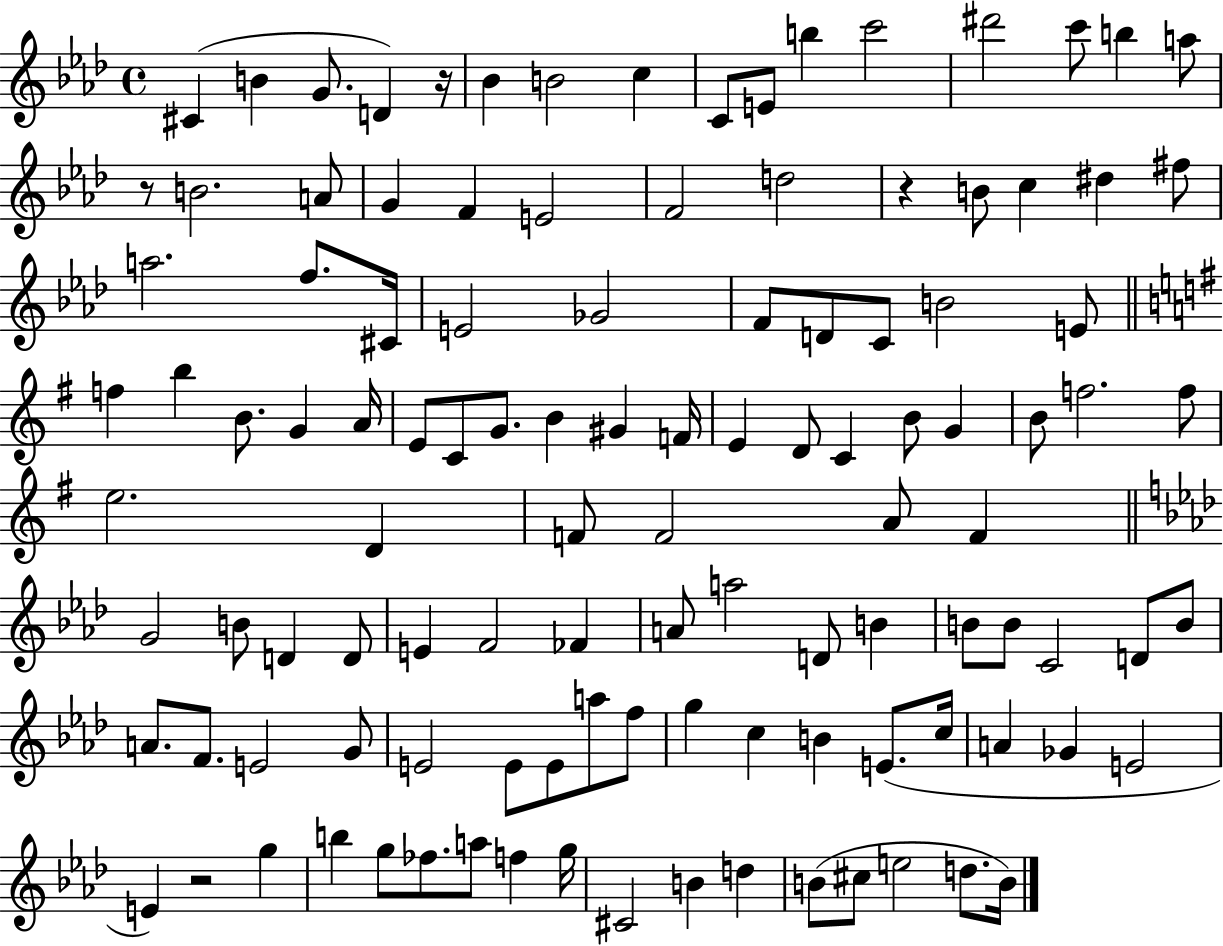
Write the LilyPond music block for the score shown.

{
  \clef treble
  \time 4/4
  \defaultTimeSignature
  \key aes \major
  cis'4( b'4 g'8. d'4) r16 | bes'4 b'2 c''4 | c'8 e'8 b''4 c'''2 | dis'''2 c'''8 b''4 a''8 | \break r8 b'2. a'8 | g'4 f'4 e'2 | f'2 d''2 | r4 b'8 c''4 dis''4 fis''8 | \break a''2. f''8. cis'16 | e'2 ges'2 | f'8 d'8 c'8 b'2 e'8 | \bar "||" \break \key g \major f''4 b''4 b'8. g'4 a'16 | e'8 c'8 g'8. b'4 gis'4 f'16 | e'4 d'8 c'4 b'8 g'4 | b'8 f''2. f''8 | \break e''2. d'4 | f'8 f'2 a'8 f'4 | \bar "||" \break \key aes \major g'2 b'8 d'4 d'8 | e'4 f'2 fes'4 | a'8 a''2 d'8 b'4 | b'8 b'8 c'2 d'8 b'8 | \break a'8. f'8. e'2 g'8 | e'2 e'8 e'8 a''8 f''8 | g''4 c''4 b'4 e'8.( c''16 | a'4 ges'4 e'2 | \break e'4) r2 g''4 | b''4 g''8 fes''8. a''8 f''4 g''16 | cis'2 b'4 d''4 | b'8( cis''8 e''2 d''8. b'16) | \break \bar "|."
}